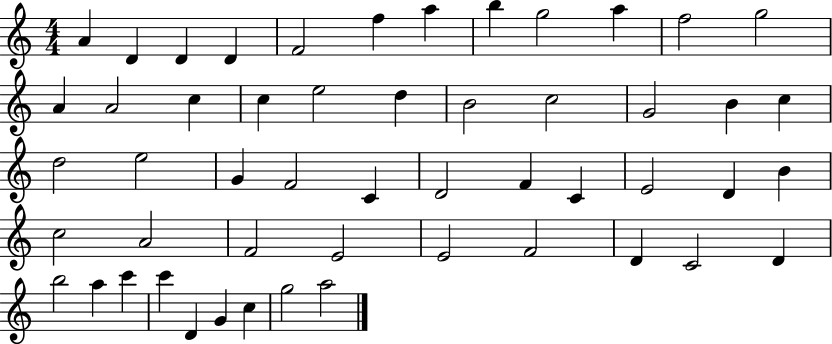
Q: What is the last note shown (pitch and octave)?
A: A5